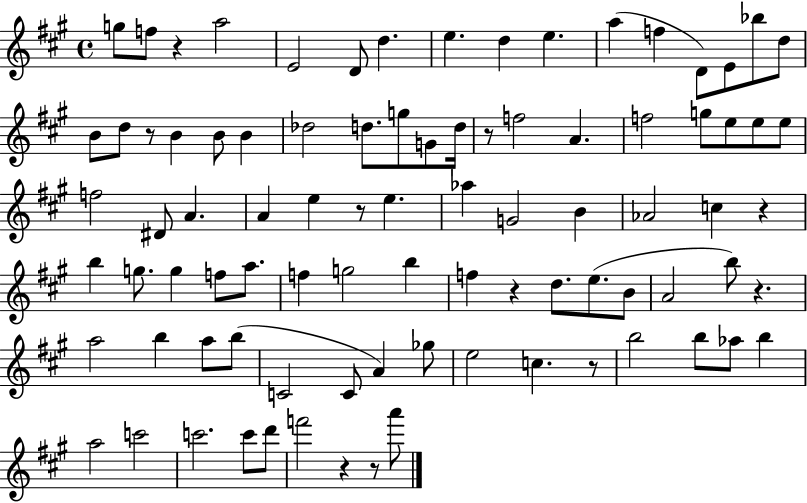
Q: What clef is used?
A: treble